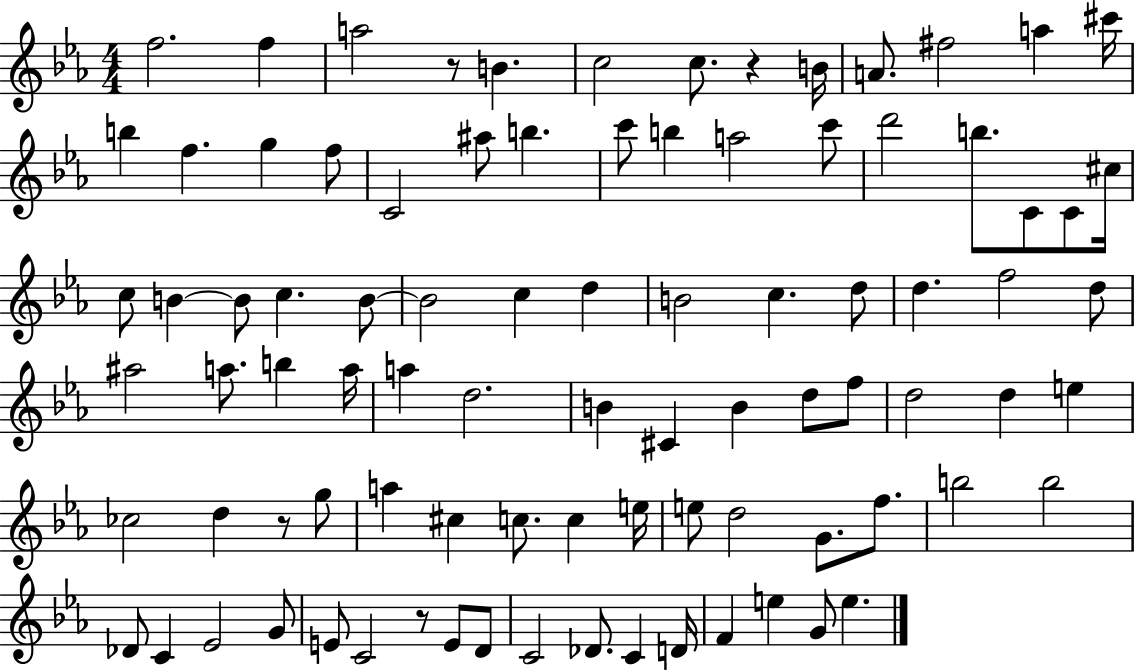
{
  \clef treble
  \numericTimeSignature
  \time 4/4
  \key ees \major
  f''2. f''4 | a''2 r8 b'4. | c''2 c''8. r4 b'16 | a'8. fis''2 a''4 cis'''16 | \break b''4 f''4. g''4 f''8 | c'2 ais''8 b''4. | c'''8 b''4 a''2 c'''8 | d'''2 b''8. c'8 c'8 cis''16 | \break c''8 b'4~ b'8 c''4. b'8~ | b'2 c''4 d''4 | b'2 c''4. d''8 | d''4. f''2 d''8 | \break ais''2 a''8. b''4 a''16 | a''4 d''2. | b'4 cis'4 b'4 d''8 f''8 | d''2 d''4 e''4 | \break ces''2 d''4 r8 g''8 | a''4 cis''4 c''8. c''4 e''16 | e''8 d''2 g'8. f''8. | b''2 b''2 | \break des'8 c'4 ees'2 g'8 | e'8 c'2 r8 e'8 d'8 | c'2 des'8. c'4 d'16 | f'4 e''4 g'8 e''4. | \break \bar "|."
}